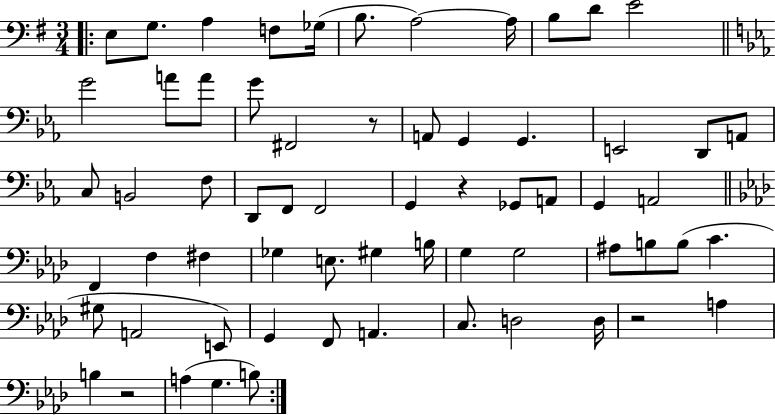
X:1
T:
M:3/4
L:1/8
K:G clef=bass
|: E, G,3/2 A,2 =F, (_G,/2 | B,3/2 A,4-) A,/2 | B, D E4 ||
K:Eb clef=bass
G4 =A =A | G ^F,,4 z | =A,, G,,2 G,,3 | =E,,4 D,, =A,, |
C, =B,,4 F, | D,, F,, F,,4 | G,,2 z2 _G,, =A,, | G,,2 =A,,4 ||
K:Ab clef=bass
F,,2 F,2 ^F,2 | _G,2 =E,3/2 ^G,2 =B,/2 | G,2 G,4 | ^A, =B, (=B, C3 |
^G, =A,,4 =E,,) | G,,2 F,, =A,,3 | C,3/2 =D,4 =D,/2 | z4 =A,2 |
=B,2 z4 | (=A,2 G,3 =B,) :|